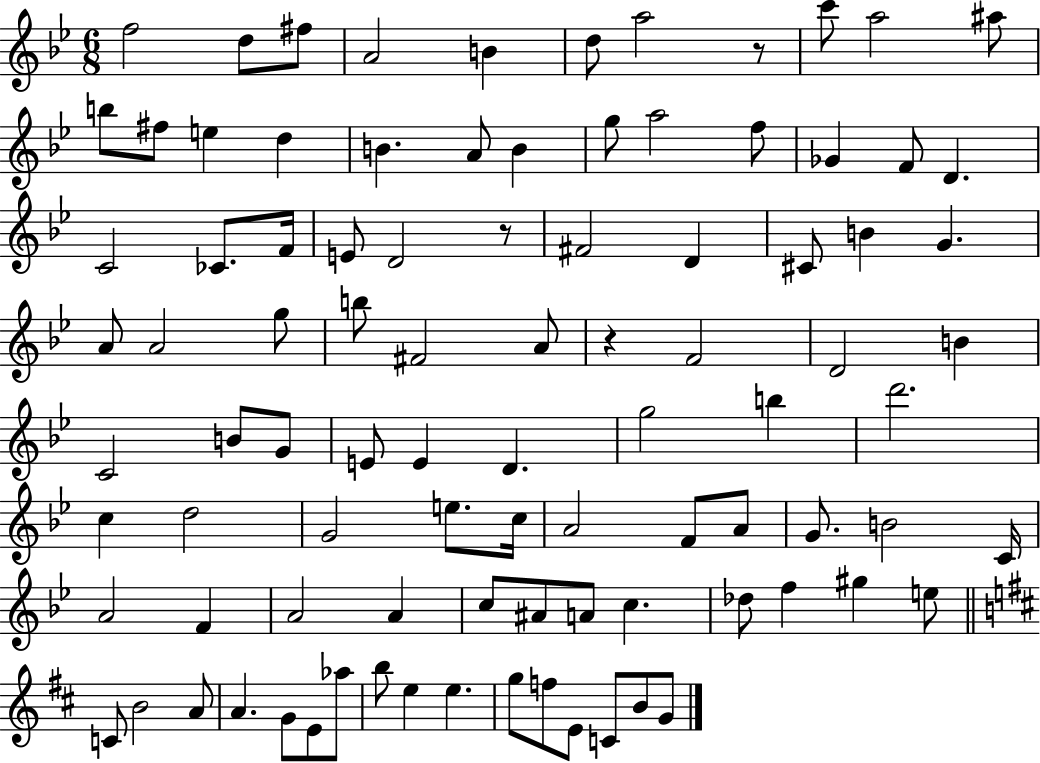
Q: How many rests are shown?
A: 3